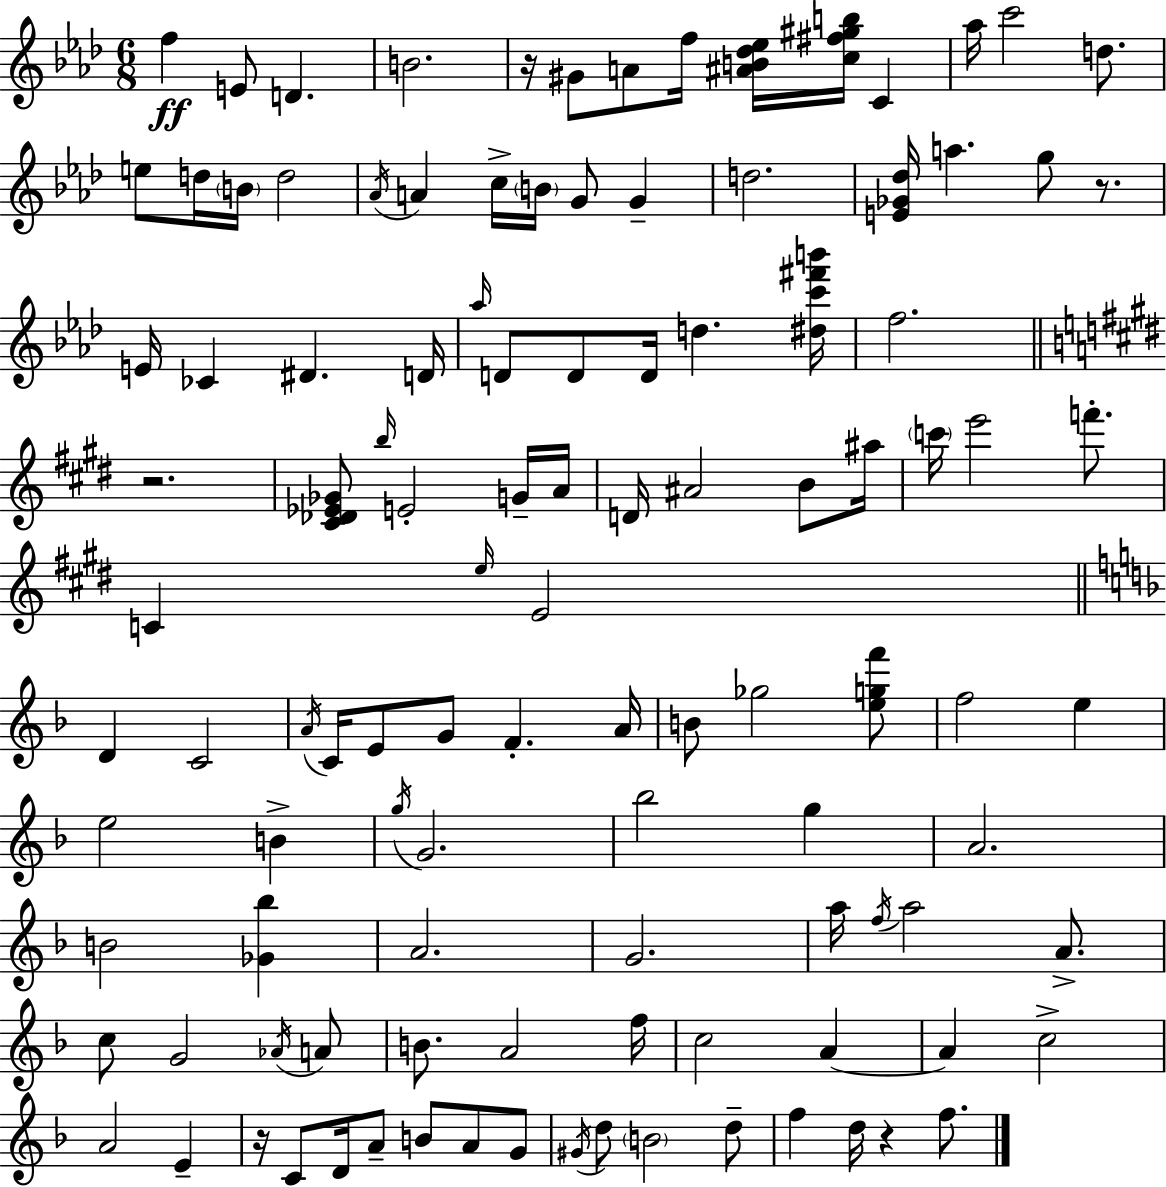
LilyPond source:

{
  \clef treble
  \numericTimeSignature
  \time 6/8
  \key f \minor
  f''4\ff e'8 d'4. | b'2. | r16 gis'8 a'8 f''16 <ais' b' des'' ees''>16 <c'' fis'' gis'' b''>16 c'4 | aes''16 c'''2 d''8. | \break e''8 d''16 \parenthesize b'16 d''2 | \acciaccatura { aes'16 } a'4 c''16-> \parenthesize b'16 g'8 g'4-- | d''2. | <e' ges' des''>16 a''4. g''8 r8. | \break e'16 ces'4 dis'4. d'16 | \grace { aes''16 } d'8 d'8 d'16 d''4. <dis'' c''' fis''' b'''>16 | f''2. | \bar "||" \break \key e \major r2. | <cis' des' ees' ges'>8 \grace { b''16 } e'2-. g'16-- a'16 | d'16 ais'2 b'8 ais''16 | \parenthesize c'''16 e'''2 f'''8.-. | \break c'4 \grace { e''16 } e'2 | \bar "||" \break \key d \minor d'4 c'2 | \acciaccatura { a'16 } c'16 e'8 g'8 f'4.-. a'16 | b'8 ges''2 <e'' g'' f'''>8 | f''2 e''4 | \break e''2 b'4-> | \acciaccatura { g''16 } g'2. | bes''2 g''4 | a'2. | \break b'2 <ges' bes''>4 | a'2. | g'2. | a''16 \acciaccatura { f''16 } a''2 a'8.-> | \break c''8 g'2 \acciaccatura { aes'16 } a'8 | b'8. a'2 f''16 | c''2 a'4~ | a'4 c''2-> | \break a'2 e'4-- | r16 c'8 d'16 a'8-- b'8 a'8 g'8 | \acciaccatura { gis'16 } d''8 \parenthesize b'2 d''8-- | f''4 d''16 r4 f''8. | \break \bar "|."
}